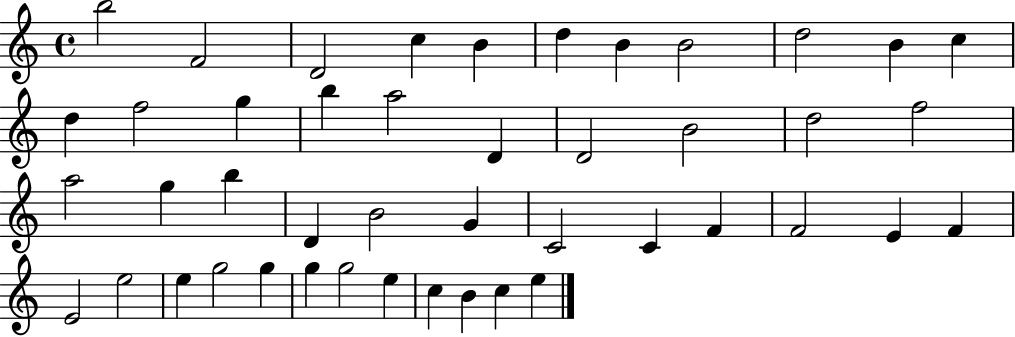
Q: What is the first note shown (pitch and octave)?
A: B5